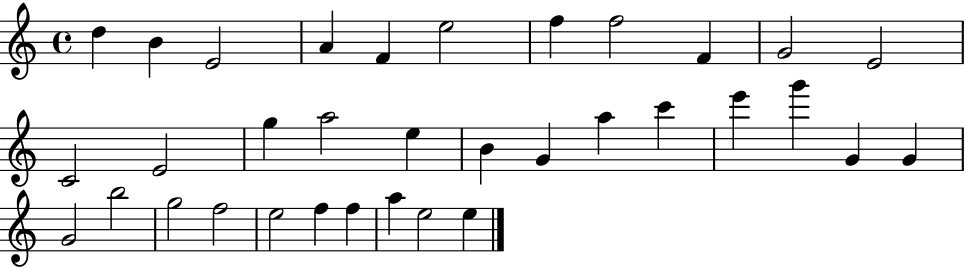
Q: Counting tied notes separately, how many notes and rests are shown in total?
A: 34